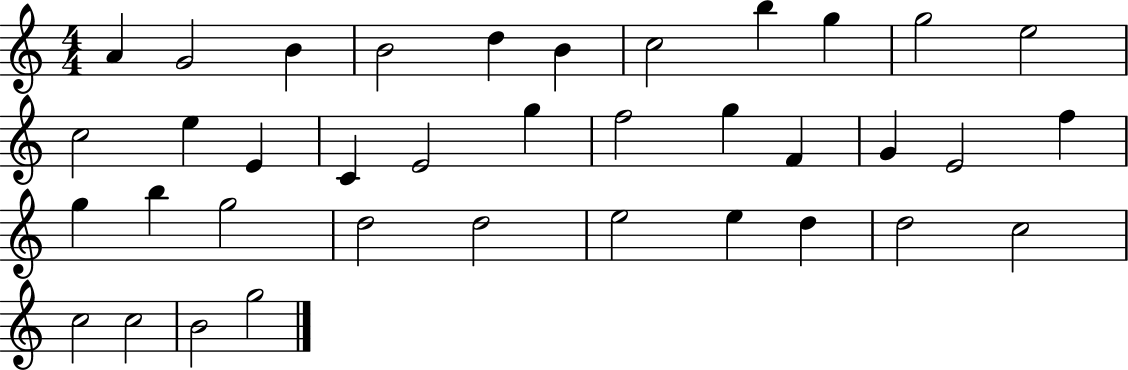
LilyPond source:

{
  \clef treble
  \numericTimeSignature
  \time 4/4
  \key c \major
  a'4 g'2 b'4 | b'2 d''4 b'4 | c''2 b''4 g''4 | g''2 e''2 | \break c''2 e''4 e'4 | c'4 e'2 g''4 | f''2 g''4 f'4 | g'4 e'2 f''4 | \break g''4 b''4 g''2 | d''2 d''2 | e''2 e''4 d''4 | d''2 c''2 | \break c''2 c''2 | b'2 g''2 | \bar "|."
}